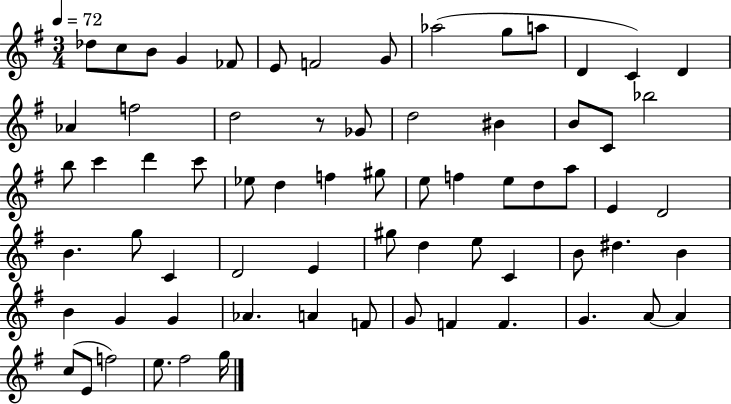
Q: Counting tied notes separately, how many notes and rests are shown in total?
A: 69